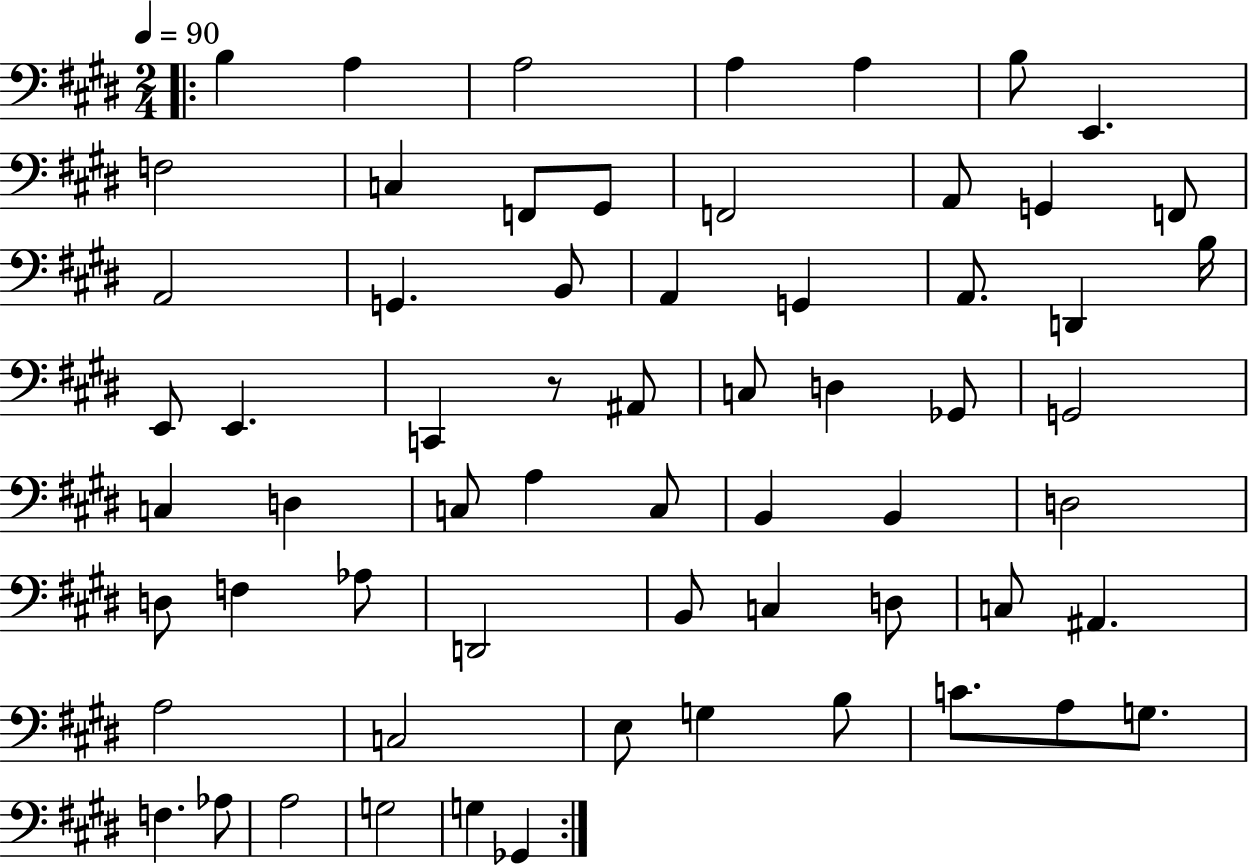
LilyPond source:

{
  \clef bass
  \numericTimeSignature
  \time 2/4
  \key e \major
  \tempo 4 = 90
  \repeat volta 2 { \bar ".|:" b4 a4 | a2 | a4 a4 | b8 e,4. | \break f2 | c4 f,8 gis,8 | f,2 | a,8 g,4 f,8 | \break a,2 | g,4. b,8 | a,4 g,4 | a,8. d,4 b16 | \break e,8 e,4. | c,4 r8 ais,8 | c8 d4 ges,8 | g,2 | \break c4 d4 | c8 a4 c8 | b,4 b,4 | d2 | \break d8 f4 aes8 | d,2 | b,8 c4 d8 | c8 ais,4. | \break a2 | c2 | e8 g4 b8 | c'8. a8 g8. | \break f4. aes8 | a2 | g2 | g4 ges,4 | \break }
}